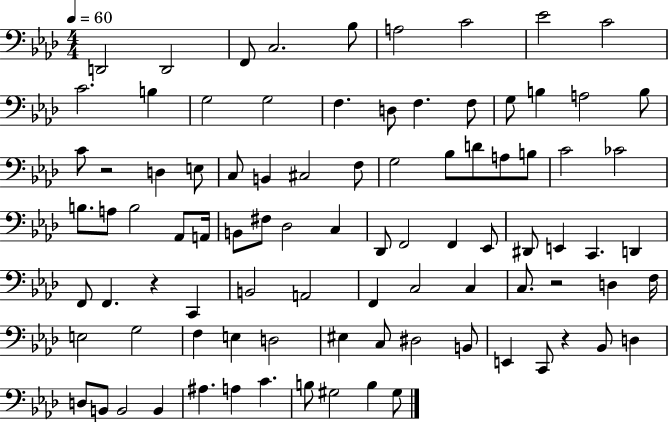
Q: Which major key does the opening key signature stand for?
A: Ab major